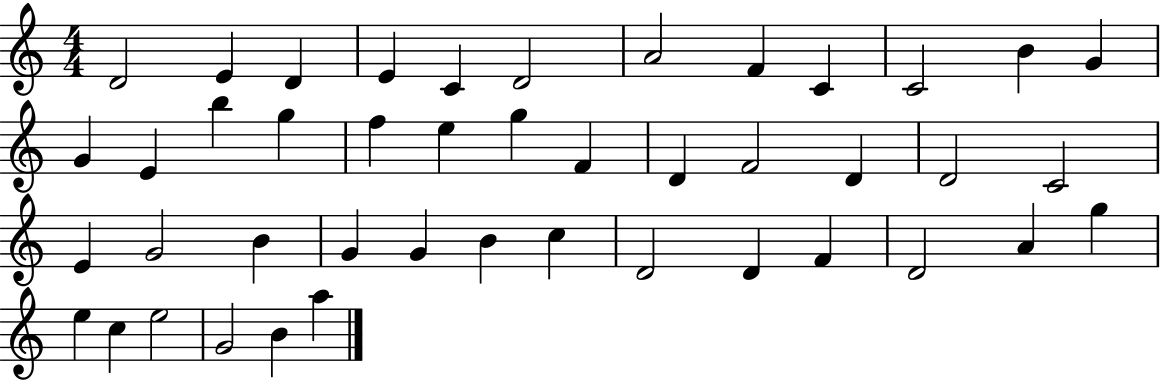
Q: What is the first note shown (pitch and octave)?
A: D4